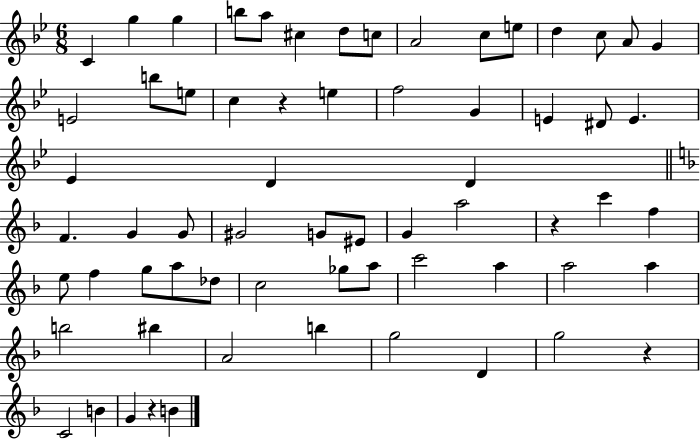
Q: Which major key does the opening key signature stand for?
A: Bb major